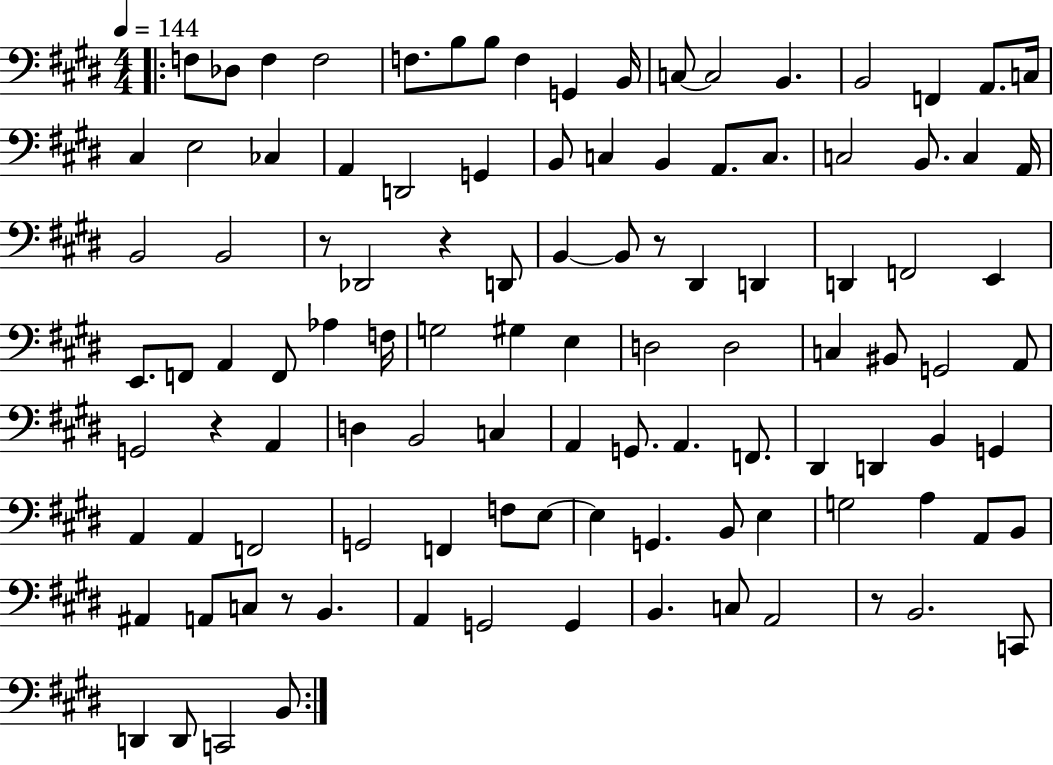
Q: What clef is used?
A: bass